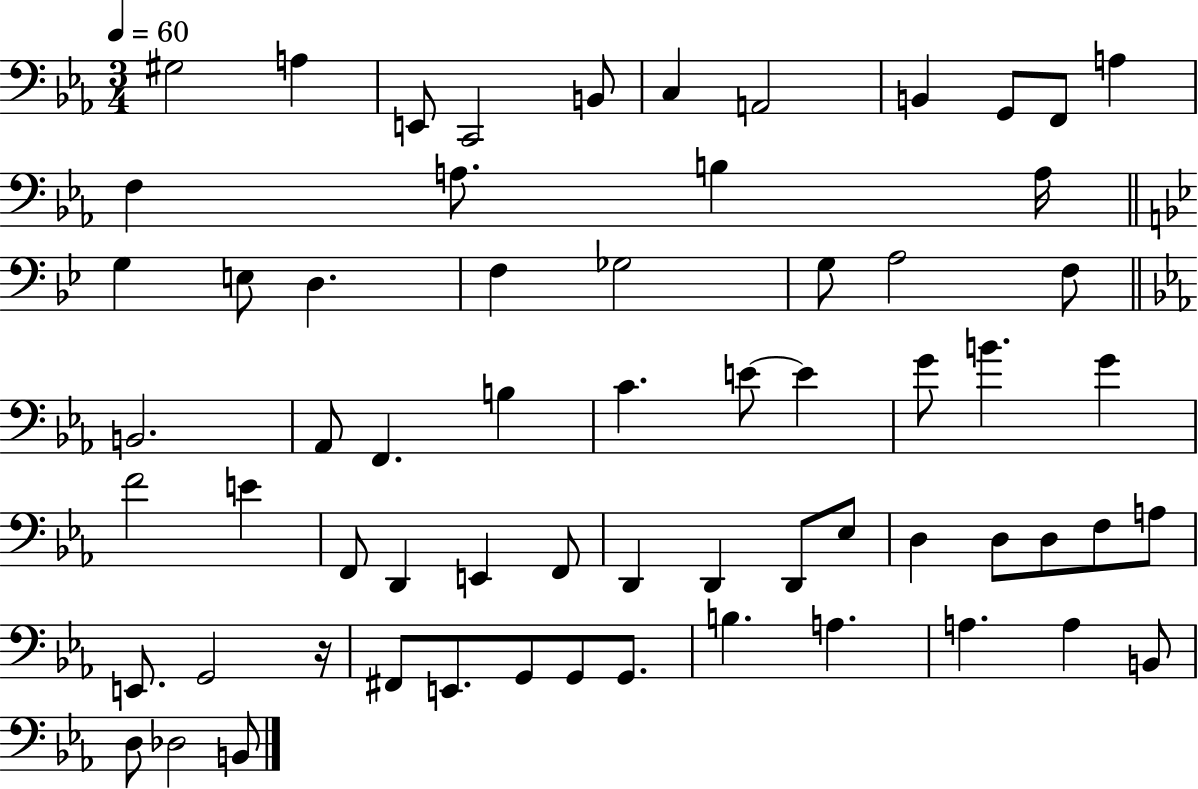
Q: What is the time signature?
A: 3/4